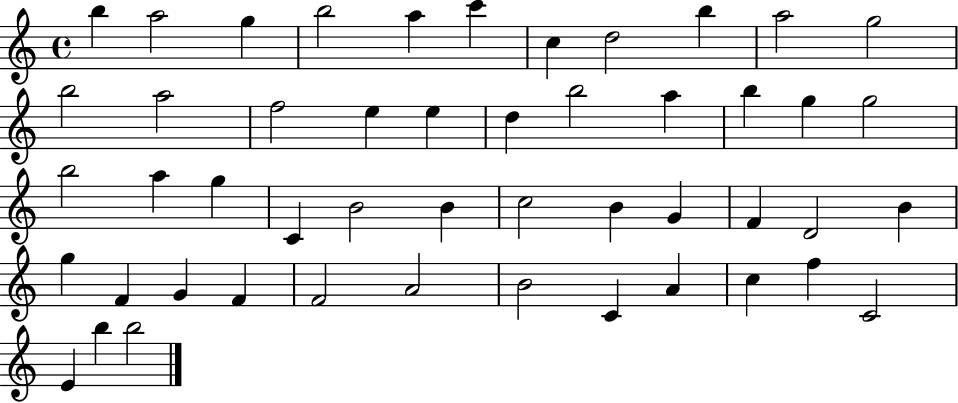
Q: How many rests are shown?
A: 0